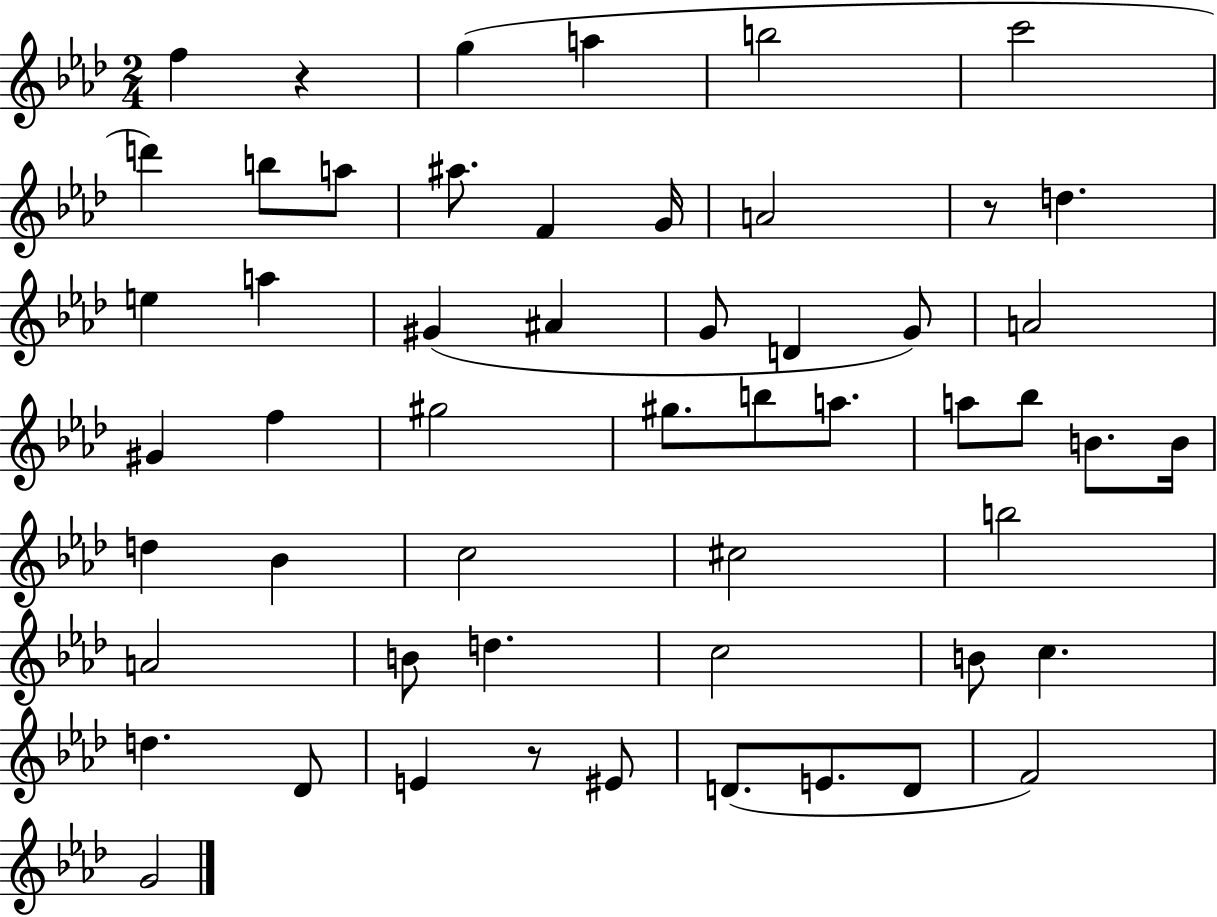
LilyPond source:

{
  \clef treble
  \numericTimeSignature
  \time 2/4
  \key aes \major
  f''4 r4 | g''4( a''4 | b''2 | c'''2 | \break d'''4) b''8 a''8 | ais''8. f'4 g'16 | a'2 | r8 d''4. | \break e''4 a''4 | gis'4( ais'4 | g'8 d'4 g'8) | a'2 | \break gis'4 f''4 | gis''2 | gis''8. b''8 a''8. | a''8 bes''8 b'8. b'16 | \break d''4 bes'4 | c''2 | cis''2 | b''2 | \break a'2 | b'8 d''4. | c''2 | b'8 c''4. | \break d''4. des'8 | e'4 r8 eis'8 | d'8.( e'8. d'8 | f'2) | \break g'2 | \bar "|."
}